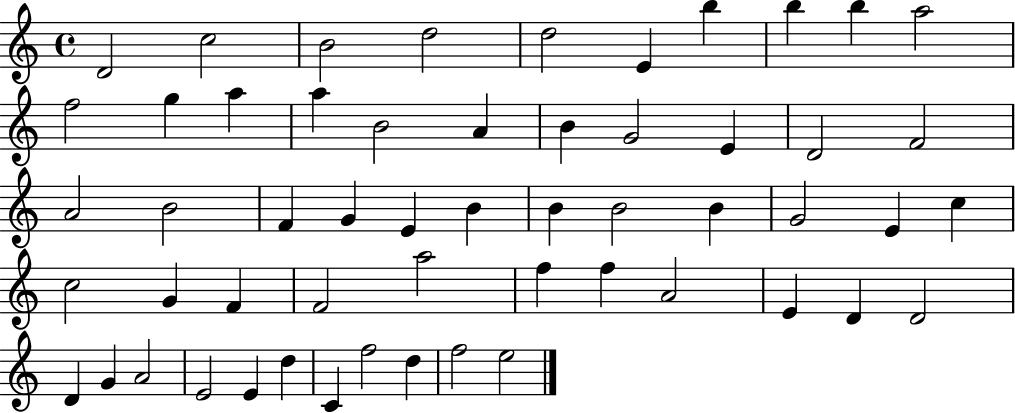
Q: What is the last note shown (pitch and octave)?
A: E5